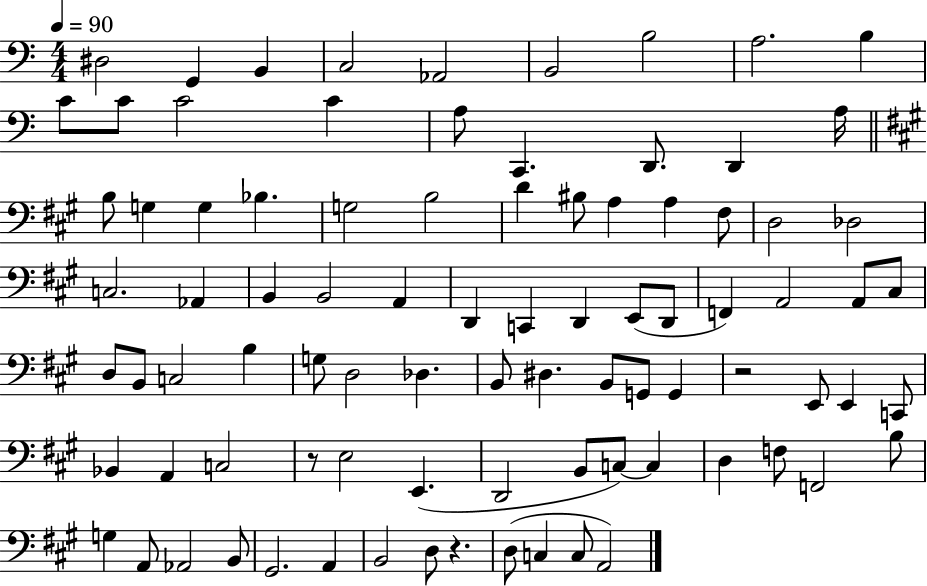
{
  \clef bass
  \numericTimeSignature
  \time 4/4
  \key c \major
  \tempo 4 = 90
  dis2 g,4 b,4 | c2 aes,2 | b,2 b2 | a2. b4 | \break c'8 c'8 c'2 c'4 | a8 c,4. d,8. d,4 a16 | \bar "||" \break \key a \major b8 g4 g4 bes4. | g2 b2 | d'4 bis8 a4 a4 fis8 | d2 des2 | \break c2. aes,4 | b,4 b,2 a,4 | d,4 c,4 d,4 e,8( d,8 | f,4) a,2 a,8 cis8 | \break d8 b,8 c2 b4 | g8 d2 des4. | b,8 dis4. b,8 g,8 g,4 | r2 e,8 e,4 c,8 | \break bes,4 a,4 c2 | r8 e2 e,4.( | d,2 b,8 c8~) c4 | d4 f8 f,2 b8 | \break g4 a,8 aes,2 b,8 | gis,2. a,4 | b,2 d8 r4. | d8( c4 c8 a,2) | \break \bar "|."
}